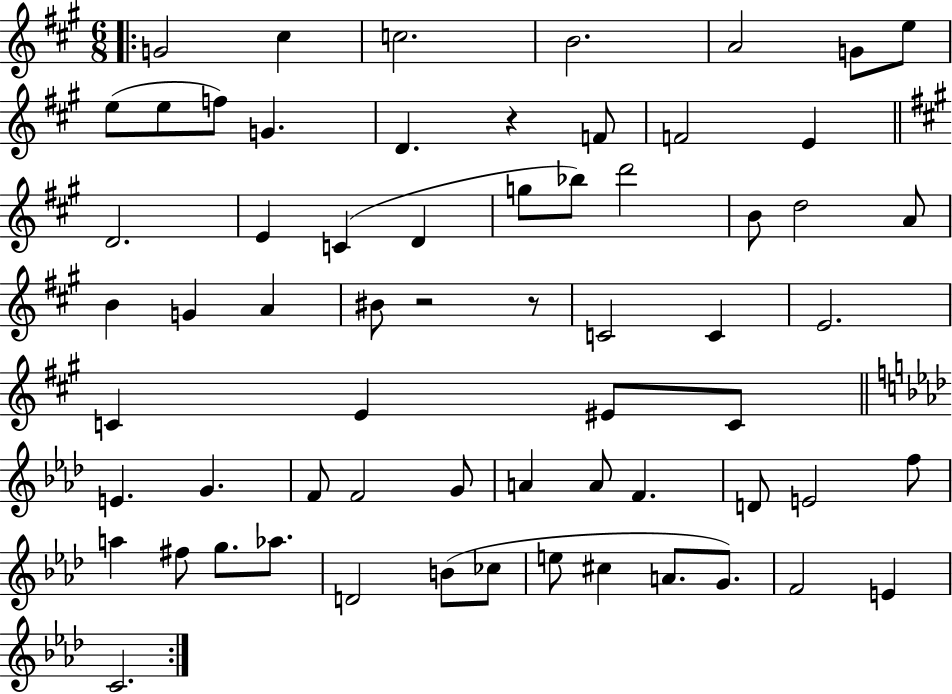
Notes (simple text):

G4/h C#5/q C5/h. B4/h. A4/h G4/e E5/e E5/e E5/e F5/e G4/q. D4/q. R/q F4/e F4/h E4/q D4/h. E4/q C4/q D4/q G5/e Bb5/e D6/h B4/e D5/h A4/e B4/q G4/q A4/q B#4/e R/h R/e C4/h C4/q E4/h. C4/q E4/q E#4/e C4/e E4/q. G4/q. F4/e F4/h G4/e A4/q A4/e F4/q. D4/e E4/h F5/e A5/q F#5/e G5/e. Ab5/e. D4/h B4/e Cb5/e E5/e C#5/q A4/e. G4/e. F4/h E4/q C4/h.